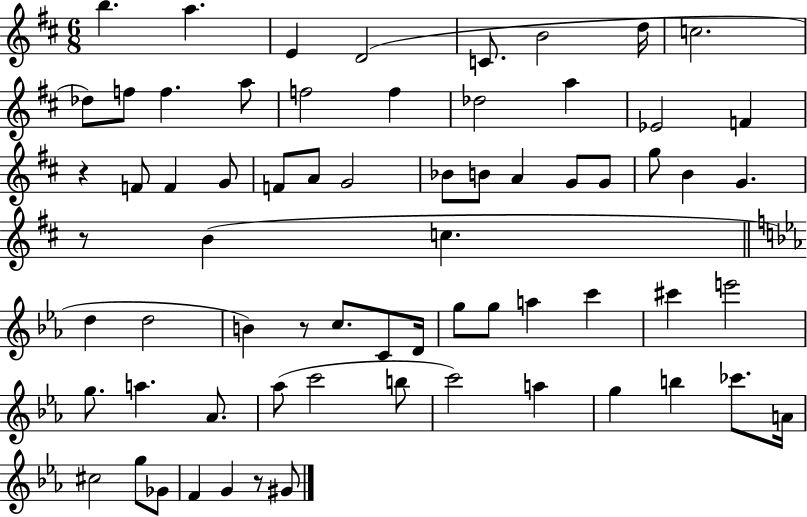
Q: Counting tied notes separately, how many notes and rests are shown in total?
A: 68